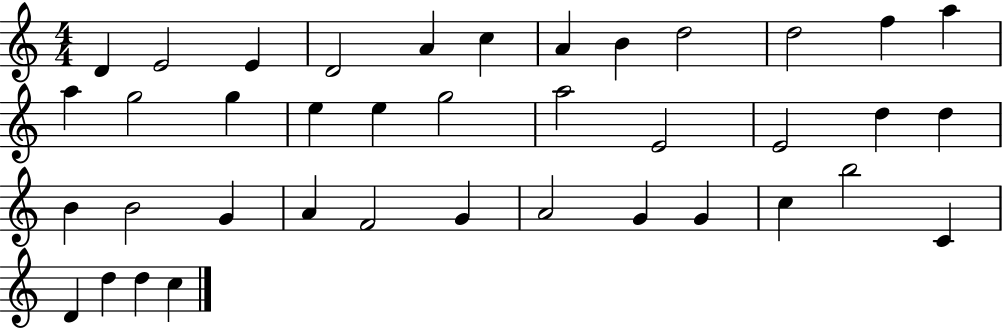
D4/q E4/h E4/q D4/h A4/q C5/q A4/q B4/q D5/h D5/h F5/q A5/q A5/q G5/h G5/q E5/q E5/q G5/h A5/h E4/h E4/h D5/q D5/q B4/q B4/h G4/q A4/q F4/h G4/q A4/h G4/q G4/q C5/q B5/h C4/q D4/q D5/q D5/q C5/q